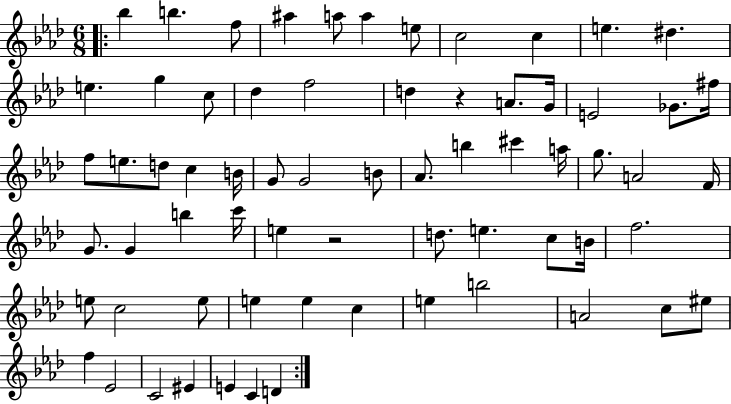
{
  \clef treble
  \numericTimeSignature
  \time 6/8
  \key aes \major
  \repeat volta 2 { \bar ".|:" bes''4 b''4. f''8 | ais''4 a''8 a''4 e''8 | c''2 c''4 | e''4. dis''4. | \break e''4. g''4 c''8 | des''4 f''2 | d''4 r4 a'8. g'16 | e'2 ges'8. fis''16 | \break f''8 e''8. d''8 c''4 b'16 | g'8 g'2 b'8 | aes'8. b''4 cis'''4 a''16 | g''8. a'2 f'16 | \break g'8. g'4 b''4 c'''16 | e''4 r2 | d''8. e''4. c''8 b'16 | f''2. | \break e''8 c''2 e''8 | e''4 e''4 c''4 | e''4 b''2 | a'2 c''8 eis''8 | \break f''4 ees'2 | c'2 eis'4 | e'4 c'4 d'4 | }
}